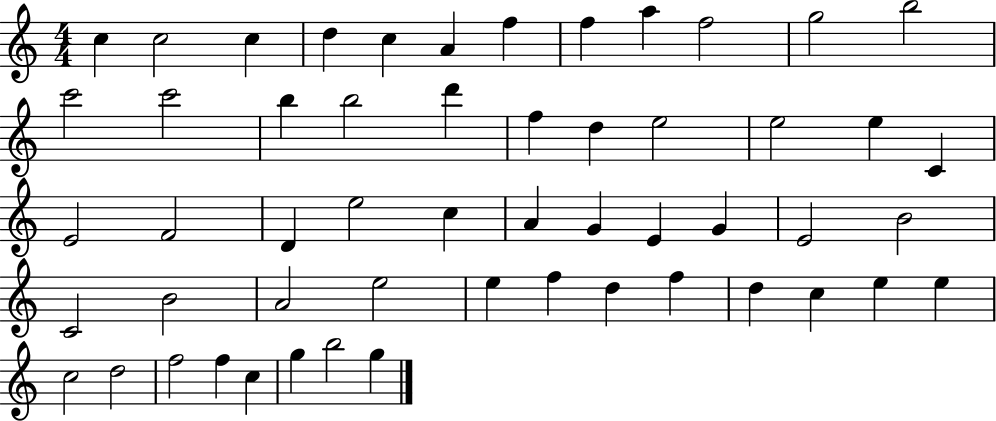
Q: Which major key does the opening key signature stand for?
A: C major